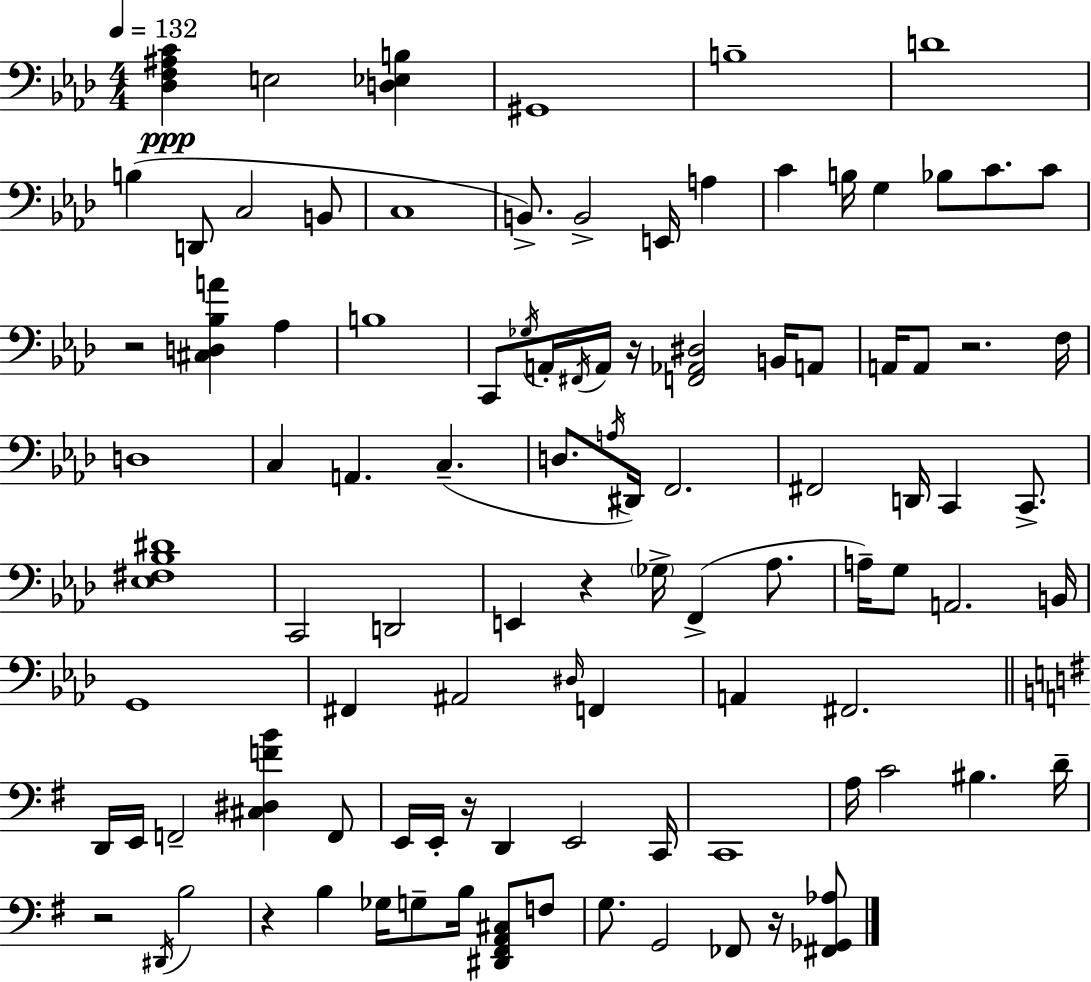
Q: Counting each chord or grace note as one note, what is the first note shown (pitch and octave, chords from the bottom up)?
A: [Db3,F3,A#3,C4]